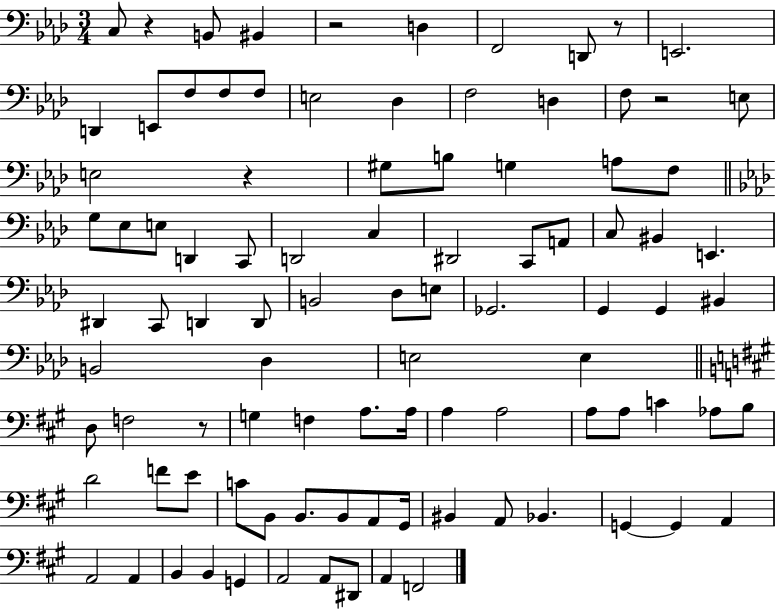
{
  \clef bass
  \numericTimeSignature
  \time 3/4
  \key aes \major
  c8 r4 b,8 bis,4 | r2 d4 | f,2 d,8 r8 | e,2. | \break d,4 e,8 f8 f8 f8 | e2 des4 | f2 d4 | f8 r2 e8 | \break e2 r4 | gis8 b8 g4 a8 f8 | \bar "||" \break \key f \minor g8 ees8 e8 d,4 c,8 | d,2 c4 | dis,2 c,8 a,8 | c8 bis,4 e,4. | \break dis,4 c,8 d,4 d,8 | b,2 des8 e8 | ges,2. | g,4 g,4 bis,4 | \break b,2 des4 | e2 e4 | \bar "||" \break \key a \major d8 f2 r8 | g4 f4 a8. a16 | a4 a2 | a8 a8 c'4 aes8 b8 | \break d'2 f'8 e'8 | c'8 b,8 b,8. b,8 a,8 gis,16 | bis,4 a,8 bes,4. | g,4~ g,4 a,4 | \break a,2 a,4 | b,4 b,4 g,4 | a,2 a,8 dis,8 | a,4 f,2 | \break \bar "|."
}